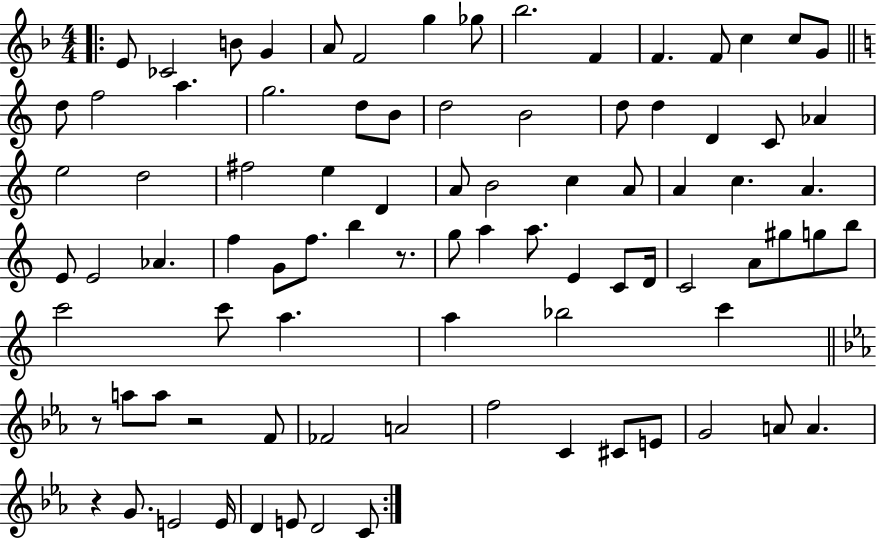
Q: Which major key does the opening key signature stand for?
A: F major